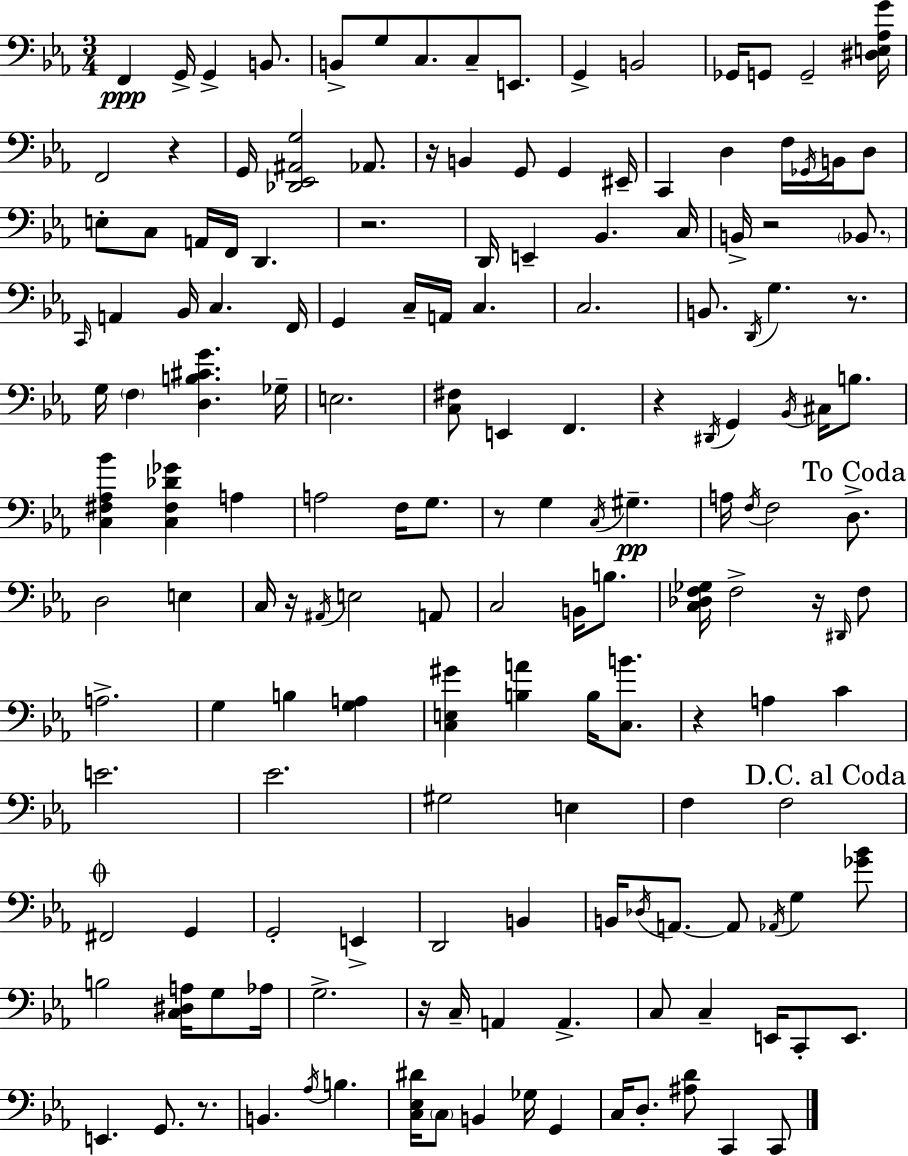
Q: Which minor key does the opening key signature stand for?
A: C minor